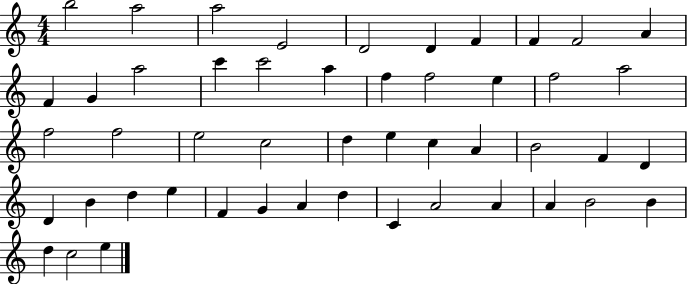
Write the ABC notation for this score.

X:1
T:
M:4/4
L:1/8
K:C
b4 a4 | a4 E4 | D4 D2 F2 | F2 F4 A2 |
F2 G2 a4 | c'2 c'4 a2 | f2 f4 e2 | f4 a4 |
f4 f4 | e4 c4 | d2 e2 c2 A2 | B4 F2 D2 |
D2 B2 d2 e2 | F2 G2 A2 d2 | C2 A4 A2 | A2 B4 B2 |
d2 c4 e2 |]